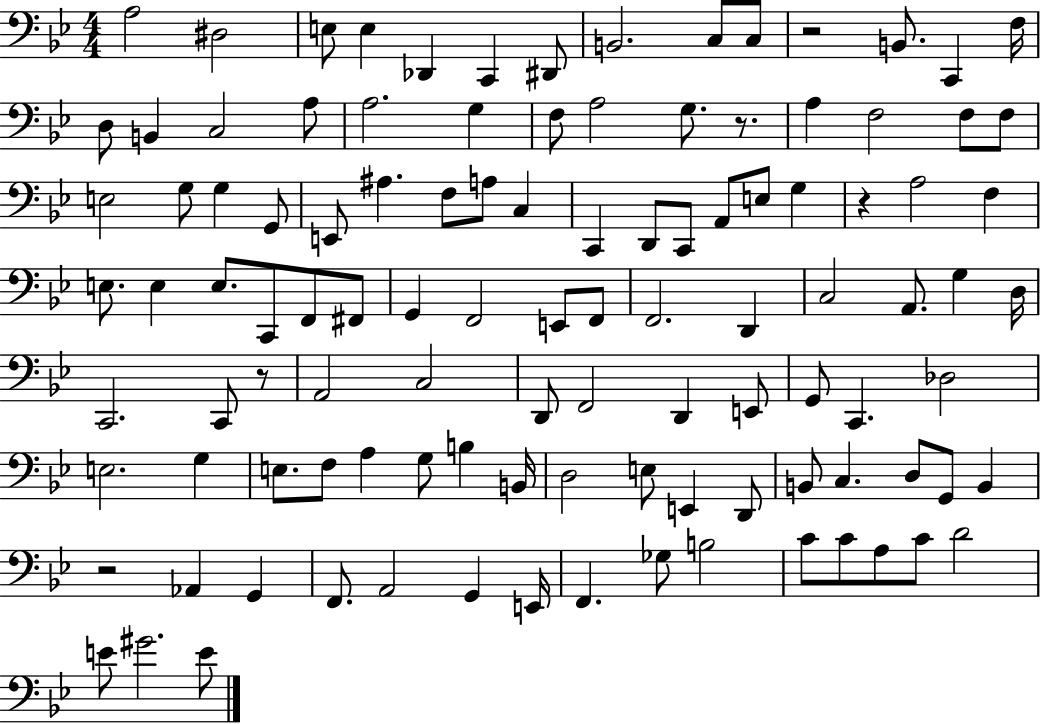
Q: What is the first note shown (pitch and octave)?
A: A3